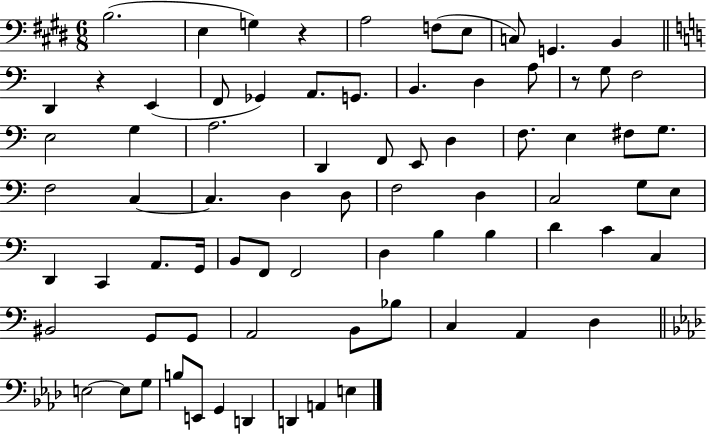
{
  \clef bass
  \numericTimeSignature
  \time 6/8
  \key e \major
  b2.( | e4 g4) r4 | a2 f8( e8 | c8) g,4. b,4 | \break \bar "||" \break \key c \major d,4 r4 e,4( | f,8 ges,4) a,8. g,8. | b,4. d4 a8 | r8 g8 f2 | \break e2 g4 | a2. | d,4 f,8 e,8 d4 | f8. e4 fis8 g8. | \break f2 c4~ | c4. d4 d8 | f2 d4 | c2 g8 e8 | \break d,4 c,4 a,8. g,16 | b,8 f,8 f,2 | d4 b4 b4 | d'4 c'4 c4 | \break bis,2 g,8 g,8 | a,2 b,8 bes8 | c4 a,4 d4 | \bar "||" \break \key aes \major e2~ e8 g8 | b8 e,8 g,4 d,4 | d,4 a,4 e4 | \bar "|."
}